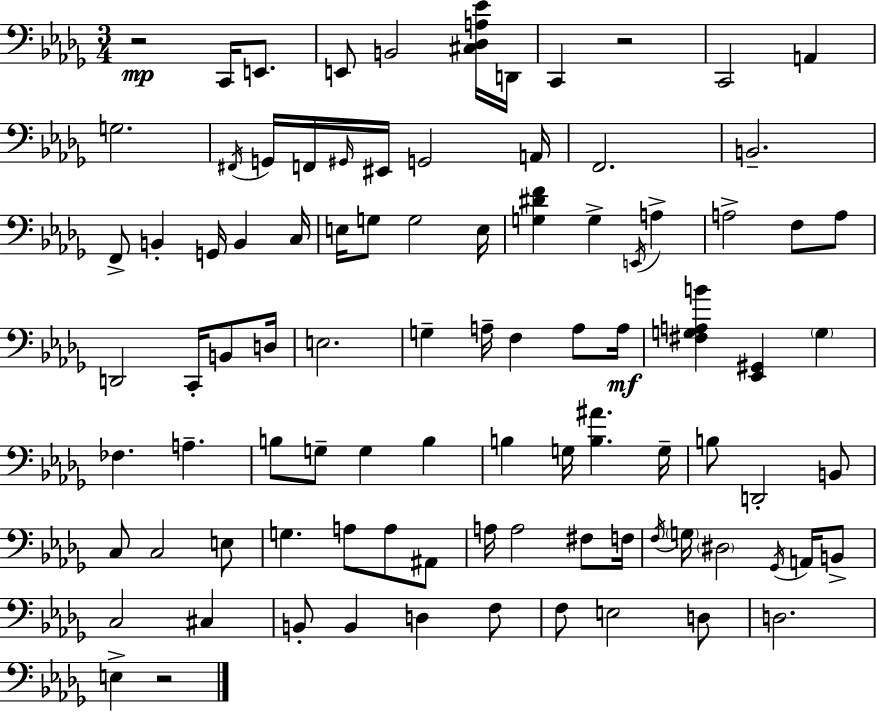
{
  \clef bass
  \numericTimeSignature
  \time 3/4
  \key bes \minor
  r2\mp c,16 e,8. | e,8 b,2 <cis des a ees'>16 d,16 | c,4 r2 | c,2 a,4 | \break g2. | \acciaccatura { fis,16 } g,16 f,16 \grace { gis,16 } eis,16 g,2 a,16 | f,2. | b,2.-- | \break f,8-> b,4-. g,16 b,4 c16 | e16 g8 g2 e16 | <g dis' f'>4 g4-> \acciaccatura { e,16 } a4-> | a2-> f8 a8 | \break d,2 c,16-. b,8 d16 | e2. | g4-- a16-- f4 a8 a16\mf | <fis g a b'>4 <ees, gis,>4 \parenthesize g4 | \break fes4. a4.-- | b8 g8-- g4 b4 | b4 g16 <b ais'>4. g16-- | b8 d,2-. b,8 | \break c8 c2 e8 | g4. a8 a8 ais,8 | a16 a2 fis8 f16 | \acciaccatura { f16 } \parenthesize g16 \parenthesize dis2 \acciaccatura { ges,16 } a,16 b,8-> | \break c2 cis4 | b,8-. b,4 d4 f8 | f8 e2 d8 | d2. | \break e4-> r2 | \bar "|."
}